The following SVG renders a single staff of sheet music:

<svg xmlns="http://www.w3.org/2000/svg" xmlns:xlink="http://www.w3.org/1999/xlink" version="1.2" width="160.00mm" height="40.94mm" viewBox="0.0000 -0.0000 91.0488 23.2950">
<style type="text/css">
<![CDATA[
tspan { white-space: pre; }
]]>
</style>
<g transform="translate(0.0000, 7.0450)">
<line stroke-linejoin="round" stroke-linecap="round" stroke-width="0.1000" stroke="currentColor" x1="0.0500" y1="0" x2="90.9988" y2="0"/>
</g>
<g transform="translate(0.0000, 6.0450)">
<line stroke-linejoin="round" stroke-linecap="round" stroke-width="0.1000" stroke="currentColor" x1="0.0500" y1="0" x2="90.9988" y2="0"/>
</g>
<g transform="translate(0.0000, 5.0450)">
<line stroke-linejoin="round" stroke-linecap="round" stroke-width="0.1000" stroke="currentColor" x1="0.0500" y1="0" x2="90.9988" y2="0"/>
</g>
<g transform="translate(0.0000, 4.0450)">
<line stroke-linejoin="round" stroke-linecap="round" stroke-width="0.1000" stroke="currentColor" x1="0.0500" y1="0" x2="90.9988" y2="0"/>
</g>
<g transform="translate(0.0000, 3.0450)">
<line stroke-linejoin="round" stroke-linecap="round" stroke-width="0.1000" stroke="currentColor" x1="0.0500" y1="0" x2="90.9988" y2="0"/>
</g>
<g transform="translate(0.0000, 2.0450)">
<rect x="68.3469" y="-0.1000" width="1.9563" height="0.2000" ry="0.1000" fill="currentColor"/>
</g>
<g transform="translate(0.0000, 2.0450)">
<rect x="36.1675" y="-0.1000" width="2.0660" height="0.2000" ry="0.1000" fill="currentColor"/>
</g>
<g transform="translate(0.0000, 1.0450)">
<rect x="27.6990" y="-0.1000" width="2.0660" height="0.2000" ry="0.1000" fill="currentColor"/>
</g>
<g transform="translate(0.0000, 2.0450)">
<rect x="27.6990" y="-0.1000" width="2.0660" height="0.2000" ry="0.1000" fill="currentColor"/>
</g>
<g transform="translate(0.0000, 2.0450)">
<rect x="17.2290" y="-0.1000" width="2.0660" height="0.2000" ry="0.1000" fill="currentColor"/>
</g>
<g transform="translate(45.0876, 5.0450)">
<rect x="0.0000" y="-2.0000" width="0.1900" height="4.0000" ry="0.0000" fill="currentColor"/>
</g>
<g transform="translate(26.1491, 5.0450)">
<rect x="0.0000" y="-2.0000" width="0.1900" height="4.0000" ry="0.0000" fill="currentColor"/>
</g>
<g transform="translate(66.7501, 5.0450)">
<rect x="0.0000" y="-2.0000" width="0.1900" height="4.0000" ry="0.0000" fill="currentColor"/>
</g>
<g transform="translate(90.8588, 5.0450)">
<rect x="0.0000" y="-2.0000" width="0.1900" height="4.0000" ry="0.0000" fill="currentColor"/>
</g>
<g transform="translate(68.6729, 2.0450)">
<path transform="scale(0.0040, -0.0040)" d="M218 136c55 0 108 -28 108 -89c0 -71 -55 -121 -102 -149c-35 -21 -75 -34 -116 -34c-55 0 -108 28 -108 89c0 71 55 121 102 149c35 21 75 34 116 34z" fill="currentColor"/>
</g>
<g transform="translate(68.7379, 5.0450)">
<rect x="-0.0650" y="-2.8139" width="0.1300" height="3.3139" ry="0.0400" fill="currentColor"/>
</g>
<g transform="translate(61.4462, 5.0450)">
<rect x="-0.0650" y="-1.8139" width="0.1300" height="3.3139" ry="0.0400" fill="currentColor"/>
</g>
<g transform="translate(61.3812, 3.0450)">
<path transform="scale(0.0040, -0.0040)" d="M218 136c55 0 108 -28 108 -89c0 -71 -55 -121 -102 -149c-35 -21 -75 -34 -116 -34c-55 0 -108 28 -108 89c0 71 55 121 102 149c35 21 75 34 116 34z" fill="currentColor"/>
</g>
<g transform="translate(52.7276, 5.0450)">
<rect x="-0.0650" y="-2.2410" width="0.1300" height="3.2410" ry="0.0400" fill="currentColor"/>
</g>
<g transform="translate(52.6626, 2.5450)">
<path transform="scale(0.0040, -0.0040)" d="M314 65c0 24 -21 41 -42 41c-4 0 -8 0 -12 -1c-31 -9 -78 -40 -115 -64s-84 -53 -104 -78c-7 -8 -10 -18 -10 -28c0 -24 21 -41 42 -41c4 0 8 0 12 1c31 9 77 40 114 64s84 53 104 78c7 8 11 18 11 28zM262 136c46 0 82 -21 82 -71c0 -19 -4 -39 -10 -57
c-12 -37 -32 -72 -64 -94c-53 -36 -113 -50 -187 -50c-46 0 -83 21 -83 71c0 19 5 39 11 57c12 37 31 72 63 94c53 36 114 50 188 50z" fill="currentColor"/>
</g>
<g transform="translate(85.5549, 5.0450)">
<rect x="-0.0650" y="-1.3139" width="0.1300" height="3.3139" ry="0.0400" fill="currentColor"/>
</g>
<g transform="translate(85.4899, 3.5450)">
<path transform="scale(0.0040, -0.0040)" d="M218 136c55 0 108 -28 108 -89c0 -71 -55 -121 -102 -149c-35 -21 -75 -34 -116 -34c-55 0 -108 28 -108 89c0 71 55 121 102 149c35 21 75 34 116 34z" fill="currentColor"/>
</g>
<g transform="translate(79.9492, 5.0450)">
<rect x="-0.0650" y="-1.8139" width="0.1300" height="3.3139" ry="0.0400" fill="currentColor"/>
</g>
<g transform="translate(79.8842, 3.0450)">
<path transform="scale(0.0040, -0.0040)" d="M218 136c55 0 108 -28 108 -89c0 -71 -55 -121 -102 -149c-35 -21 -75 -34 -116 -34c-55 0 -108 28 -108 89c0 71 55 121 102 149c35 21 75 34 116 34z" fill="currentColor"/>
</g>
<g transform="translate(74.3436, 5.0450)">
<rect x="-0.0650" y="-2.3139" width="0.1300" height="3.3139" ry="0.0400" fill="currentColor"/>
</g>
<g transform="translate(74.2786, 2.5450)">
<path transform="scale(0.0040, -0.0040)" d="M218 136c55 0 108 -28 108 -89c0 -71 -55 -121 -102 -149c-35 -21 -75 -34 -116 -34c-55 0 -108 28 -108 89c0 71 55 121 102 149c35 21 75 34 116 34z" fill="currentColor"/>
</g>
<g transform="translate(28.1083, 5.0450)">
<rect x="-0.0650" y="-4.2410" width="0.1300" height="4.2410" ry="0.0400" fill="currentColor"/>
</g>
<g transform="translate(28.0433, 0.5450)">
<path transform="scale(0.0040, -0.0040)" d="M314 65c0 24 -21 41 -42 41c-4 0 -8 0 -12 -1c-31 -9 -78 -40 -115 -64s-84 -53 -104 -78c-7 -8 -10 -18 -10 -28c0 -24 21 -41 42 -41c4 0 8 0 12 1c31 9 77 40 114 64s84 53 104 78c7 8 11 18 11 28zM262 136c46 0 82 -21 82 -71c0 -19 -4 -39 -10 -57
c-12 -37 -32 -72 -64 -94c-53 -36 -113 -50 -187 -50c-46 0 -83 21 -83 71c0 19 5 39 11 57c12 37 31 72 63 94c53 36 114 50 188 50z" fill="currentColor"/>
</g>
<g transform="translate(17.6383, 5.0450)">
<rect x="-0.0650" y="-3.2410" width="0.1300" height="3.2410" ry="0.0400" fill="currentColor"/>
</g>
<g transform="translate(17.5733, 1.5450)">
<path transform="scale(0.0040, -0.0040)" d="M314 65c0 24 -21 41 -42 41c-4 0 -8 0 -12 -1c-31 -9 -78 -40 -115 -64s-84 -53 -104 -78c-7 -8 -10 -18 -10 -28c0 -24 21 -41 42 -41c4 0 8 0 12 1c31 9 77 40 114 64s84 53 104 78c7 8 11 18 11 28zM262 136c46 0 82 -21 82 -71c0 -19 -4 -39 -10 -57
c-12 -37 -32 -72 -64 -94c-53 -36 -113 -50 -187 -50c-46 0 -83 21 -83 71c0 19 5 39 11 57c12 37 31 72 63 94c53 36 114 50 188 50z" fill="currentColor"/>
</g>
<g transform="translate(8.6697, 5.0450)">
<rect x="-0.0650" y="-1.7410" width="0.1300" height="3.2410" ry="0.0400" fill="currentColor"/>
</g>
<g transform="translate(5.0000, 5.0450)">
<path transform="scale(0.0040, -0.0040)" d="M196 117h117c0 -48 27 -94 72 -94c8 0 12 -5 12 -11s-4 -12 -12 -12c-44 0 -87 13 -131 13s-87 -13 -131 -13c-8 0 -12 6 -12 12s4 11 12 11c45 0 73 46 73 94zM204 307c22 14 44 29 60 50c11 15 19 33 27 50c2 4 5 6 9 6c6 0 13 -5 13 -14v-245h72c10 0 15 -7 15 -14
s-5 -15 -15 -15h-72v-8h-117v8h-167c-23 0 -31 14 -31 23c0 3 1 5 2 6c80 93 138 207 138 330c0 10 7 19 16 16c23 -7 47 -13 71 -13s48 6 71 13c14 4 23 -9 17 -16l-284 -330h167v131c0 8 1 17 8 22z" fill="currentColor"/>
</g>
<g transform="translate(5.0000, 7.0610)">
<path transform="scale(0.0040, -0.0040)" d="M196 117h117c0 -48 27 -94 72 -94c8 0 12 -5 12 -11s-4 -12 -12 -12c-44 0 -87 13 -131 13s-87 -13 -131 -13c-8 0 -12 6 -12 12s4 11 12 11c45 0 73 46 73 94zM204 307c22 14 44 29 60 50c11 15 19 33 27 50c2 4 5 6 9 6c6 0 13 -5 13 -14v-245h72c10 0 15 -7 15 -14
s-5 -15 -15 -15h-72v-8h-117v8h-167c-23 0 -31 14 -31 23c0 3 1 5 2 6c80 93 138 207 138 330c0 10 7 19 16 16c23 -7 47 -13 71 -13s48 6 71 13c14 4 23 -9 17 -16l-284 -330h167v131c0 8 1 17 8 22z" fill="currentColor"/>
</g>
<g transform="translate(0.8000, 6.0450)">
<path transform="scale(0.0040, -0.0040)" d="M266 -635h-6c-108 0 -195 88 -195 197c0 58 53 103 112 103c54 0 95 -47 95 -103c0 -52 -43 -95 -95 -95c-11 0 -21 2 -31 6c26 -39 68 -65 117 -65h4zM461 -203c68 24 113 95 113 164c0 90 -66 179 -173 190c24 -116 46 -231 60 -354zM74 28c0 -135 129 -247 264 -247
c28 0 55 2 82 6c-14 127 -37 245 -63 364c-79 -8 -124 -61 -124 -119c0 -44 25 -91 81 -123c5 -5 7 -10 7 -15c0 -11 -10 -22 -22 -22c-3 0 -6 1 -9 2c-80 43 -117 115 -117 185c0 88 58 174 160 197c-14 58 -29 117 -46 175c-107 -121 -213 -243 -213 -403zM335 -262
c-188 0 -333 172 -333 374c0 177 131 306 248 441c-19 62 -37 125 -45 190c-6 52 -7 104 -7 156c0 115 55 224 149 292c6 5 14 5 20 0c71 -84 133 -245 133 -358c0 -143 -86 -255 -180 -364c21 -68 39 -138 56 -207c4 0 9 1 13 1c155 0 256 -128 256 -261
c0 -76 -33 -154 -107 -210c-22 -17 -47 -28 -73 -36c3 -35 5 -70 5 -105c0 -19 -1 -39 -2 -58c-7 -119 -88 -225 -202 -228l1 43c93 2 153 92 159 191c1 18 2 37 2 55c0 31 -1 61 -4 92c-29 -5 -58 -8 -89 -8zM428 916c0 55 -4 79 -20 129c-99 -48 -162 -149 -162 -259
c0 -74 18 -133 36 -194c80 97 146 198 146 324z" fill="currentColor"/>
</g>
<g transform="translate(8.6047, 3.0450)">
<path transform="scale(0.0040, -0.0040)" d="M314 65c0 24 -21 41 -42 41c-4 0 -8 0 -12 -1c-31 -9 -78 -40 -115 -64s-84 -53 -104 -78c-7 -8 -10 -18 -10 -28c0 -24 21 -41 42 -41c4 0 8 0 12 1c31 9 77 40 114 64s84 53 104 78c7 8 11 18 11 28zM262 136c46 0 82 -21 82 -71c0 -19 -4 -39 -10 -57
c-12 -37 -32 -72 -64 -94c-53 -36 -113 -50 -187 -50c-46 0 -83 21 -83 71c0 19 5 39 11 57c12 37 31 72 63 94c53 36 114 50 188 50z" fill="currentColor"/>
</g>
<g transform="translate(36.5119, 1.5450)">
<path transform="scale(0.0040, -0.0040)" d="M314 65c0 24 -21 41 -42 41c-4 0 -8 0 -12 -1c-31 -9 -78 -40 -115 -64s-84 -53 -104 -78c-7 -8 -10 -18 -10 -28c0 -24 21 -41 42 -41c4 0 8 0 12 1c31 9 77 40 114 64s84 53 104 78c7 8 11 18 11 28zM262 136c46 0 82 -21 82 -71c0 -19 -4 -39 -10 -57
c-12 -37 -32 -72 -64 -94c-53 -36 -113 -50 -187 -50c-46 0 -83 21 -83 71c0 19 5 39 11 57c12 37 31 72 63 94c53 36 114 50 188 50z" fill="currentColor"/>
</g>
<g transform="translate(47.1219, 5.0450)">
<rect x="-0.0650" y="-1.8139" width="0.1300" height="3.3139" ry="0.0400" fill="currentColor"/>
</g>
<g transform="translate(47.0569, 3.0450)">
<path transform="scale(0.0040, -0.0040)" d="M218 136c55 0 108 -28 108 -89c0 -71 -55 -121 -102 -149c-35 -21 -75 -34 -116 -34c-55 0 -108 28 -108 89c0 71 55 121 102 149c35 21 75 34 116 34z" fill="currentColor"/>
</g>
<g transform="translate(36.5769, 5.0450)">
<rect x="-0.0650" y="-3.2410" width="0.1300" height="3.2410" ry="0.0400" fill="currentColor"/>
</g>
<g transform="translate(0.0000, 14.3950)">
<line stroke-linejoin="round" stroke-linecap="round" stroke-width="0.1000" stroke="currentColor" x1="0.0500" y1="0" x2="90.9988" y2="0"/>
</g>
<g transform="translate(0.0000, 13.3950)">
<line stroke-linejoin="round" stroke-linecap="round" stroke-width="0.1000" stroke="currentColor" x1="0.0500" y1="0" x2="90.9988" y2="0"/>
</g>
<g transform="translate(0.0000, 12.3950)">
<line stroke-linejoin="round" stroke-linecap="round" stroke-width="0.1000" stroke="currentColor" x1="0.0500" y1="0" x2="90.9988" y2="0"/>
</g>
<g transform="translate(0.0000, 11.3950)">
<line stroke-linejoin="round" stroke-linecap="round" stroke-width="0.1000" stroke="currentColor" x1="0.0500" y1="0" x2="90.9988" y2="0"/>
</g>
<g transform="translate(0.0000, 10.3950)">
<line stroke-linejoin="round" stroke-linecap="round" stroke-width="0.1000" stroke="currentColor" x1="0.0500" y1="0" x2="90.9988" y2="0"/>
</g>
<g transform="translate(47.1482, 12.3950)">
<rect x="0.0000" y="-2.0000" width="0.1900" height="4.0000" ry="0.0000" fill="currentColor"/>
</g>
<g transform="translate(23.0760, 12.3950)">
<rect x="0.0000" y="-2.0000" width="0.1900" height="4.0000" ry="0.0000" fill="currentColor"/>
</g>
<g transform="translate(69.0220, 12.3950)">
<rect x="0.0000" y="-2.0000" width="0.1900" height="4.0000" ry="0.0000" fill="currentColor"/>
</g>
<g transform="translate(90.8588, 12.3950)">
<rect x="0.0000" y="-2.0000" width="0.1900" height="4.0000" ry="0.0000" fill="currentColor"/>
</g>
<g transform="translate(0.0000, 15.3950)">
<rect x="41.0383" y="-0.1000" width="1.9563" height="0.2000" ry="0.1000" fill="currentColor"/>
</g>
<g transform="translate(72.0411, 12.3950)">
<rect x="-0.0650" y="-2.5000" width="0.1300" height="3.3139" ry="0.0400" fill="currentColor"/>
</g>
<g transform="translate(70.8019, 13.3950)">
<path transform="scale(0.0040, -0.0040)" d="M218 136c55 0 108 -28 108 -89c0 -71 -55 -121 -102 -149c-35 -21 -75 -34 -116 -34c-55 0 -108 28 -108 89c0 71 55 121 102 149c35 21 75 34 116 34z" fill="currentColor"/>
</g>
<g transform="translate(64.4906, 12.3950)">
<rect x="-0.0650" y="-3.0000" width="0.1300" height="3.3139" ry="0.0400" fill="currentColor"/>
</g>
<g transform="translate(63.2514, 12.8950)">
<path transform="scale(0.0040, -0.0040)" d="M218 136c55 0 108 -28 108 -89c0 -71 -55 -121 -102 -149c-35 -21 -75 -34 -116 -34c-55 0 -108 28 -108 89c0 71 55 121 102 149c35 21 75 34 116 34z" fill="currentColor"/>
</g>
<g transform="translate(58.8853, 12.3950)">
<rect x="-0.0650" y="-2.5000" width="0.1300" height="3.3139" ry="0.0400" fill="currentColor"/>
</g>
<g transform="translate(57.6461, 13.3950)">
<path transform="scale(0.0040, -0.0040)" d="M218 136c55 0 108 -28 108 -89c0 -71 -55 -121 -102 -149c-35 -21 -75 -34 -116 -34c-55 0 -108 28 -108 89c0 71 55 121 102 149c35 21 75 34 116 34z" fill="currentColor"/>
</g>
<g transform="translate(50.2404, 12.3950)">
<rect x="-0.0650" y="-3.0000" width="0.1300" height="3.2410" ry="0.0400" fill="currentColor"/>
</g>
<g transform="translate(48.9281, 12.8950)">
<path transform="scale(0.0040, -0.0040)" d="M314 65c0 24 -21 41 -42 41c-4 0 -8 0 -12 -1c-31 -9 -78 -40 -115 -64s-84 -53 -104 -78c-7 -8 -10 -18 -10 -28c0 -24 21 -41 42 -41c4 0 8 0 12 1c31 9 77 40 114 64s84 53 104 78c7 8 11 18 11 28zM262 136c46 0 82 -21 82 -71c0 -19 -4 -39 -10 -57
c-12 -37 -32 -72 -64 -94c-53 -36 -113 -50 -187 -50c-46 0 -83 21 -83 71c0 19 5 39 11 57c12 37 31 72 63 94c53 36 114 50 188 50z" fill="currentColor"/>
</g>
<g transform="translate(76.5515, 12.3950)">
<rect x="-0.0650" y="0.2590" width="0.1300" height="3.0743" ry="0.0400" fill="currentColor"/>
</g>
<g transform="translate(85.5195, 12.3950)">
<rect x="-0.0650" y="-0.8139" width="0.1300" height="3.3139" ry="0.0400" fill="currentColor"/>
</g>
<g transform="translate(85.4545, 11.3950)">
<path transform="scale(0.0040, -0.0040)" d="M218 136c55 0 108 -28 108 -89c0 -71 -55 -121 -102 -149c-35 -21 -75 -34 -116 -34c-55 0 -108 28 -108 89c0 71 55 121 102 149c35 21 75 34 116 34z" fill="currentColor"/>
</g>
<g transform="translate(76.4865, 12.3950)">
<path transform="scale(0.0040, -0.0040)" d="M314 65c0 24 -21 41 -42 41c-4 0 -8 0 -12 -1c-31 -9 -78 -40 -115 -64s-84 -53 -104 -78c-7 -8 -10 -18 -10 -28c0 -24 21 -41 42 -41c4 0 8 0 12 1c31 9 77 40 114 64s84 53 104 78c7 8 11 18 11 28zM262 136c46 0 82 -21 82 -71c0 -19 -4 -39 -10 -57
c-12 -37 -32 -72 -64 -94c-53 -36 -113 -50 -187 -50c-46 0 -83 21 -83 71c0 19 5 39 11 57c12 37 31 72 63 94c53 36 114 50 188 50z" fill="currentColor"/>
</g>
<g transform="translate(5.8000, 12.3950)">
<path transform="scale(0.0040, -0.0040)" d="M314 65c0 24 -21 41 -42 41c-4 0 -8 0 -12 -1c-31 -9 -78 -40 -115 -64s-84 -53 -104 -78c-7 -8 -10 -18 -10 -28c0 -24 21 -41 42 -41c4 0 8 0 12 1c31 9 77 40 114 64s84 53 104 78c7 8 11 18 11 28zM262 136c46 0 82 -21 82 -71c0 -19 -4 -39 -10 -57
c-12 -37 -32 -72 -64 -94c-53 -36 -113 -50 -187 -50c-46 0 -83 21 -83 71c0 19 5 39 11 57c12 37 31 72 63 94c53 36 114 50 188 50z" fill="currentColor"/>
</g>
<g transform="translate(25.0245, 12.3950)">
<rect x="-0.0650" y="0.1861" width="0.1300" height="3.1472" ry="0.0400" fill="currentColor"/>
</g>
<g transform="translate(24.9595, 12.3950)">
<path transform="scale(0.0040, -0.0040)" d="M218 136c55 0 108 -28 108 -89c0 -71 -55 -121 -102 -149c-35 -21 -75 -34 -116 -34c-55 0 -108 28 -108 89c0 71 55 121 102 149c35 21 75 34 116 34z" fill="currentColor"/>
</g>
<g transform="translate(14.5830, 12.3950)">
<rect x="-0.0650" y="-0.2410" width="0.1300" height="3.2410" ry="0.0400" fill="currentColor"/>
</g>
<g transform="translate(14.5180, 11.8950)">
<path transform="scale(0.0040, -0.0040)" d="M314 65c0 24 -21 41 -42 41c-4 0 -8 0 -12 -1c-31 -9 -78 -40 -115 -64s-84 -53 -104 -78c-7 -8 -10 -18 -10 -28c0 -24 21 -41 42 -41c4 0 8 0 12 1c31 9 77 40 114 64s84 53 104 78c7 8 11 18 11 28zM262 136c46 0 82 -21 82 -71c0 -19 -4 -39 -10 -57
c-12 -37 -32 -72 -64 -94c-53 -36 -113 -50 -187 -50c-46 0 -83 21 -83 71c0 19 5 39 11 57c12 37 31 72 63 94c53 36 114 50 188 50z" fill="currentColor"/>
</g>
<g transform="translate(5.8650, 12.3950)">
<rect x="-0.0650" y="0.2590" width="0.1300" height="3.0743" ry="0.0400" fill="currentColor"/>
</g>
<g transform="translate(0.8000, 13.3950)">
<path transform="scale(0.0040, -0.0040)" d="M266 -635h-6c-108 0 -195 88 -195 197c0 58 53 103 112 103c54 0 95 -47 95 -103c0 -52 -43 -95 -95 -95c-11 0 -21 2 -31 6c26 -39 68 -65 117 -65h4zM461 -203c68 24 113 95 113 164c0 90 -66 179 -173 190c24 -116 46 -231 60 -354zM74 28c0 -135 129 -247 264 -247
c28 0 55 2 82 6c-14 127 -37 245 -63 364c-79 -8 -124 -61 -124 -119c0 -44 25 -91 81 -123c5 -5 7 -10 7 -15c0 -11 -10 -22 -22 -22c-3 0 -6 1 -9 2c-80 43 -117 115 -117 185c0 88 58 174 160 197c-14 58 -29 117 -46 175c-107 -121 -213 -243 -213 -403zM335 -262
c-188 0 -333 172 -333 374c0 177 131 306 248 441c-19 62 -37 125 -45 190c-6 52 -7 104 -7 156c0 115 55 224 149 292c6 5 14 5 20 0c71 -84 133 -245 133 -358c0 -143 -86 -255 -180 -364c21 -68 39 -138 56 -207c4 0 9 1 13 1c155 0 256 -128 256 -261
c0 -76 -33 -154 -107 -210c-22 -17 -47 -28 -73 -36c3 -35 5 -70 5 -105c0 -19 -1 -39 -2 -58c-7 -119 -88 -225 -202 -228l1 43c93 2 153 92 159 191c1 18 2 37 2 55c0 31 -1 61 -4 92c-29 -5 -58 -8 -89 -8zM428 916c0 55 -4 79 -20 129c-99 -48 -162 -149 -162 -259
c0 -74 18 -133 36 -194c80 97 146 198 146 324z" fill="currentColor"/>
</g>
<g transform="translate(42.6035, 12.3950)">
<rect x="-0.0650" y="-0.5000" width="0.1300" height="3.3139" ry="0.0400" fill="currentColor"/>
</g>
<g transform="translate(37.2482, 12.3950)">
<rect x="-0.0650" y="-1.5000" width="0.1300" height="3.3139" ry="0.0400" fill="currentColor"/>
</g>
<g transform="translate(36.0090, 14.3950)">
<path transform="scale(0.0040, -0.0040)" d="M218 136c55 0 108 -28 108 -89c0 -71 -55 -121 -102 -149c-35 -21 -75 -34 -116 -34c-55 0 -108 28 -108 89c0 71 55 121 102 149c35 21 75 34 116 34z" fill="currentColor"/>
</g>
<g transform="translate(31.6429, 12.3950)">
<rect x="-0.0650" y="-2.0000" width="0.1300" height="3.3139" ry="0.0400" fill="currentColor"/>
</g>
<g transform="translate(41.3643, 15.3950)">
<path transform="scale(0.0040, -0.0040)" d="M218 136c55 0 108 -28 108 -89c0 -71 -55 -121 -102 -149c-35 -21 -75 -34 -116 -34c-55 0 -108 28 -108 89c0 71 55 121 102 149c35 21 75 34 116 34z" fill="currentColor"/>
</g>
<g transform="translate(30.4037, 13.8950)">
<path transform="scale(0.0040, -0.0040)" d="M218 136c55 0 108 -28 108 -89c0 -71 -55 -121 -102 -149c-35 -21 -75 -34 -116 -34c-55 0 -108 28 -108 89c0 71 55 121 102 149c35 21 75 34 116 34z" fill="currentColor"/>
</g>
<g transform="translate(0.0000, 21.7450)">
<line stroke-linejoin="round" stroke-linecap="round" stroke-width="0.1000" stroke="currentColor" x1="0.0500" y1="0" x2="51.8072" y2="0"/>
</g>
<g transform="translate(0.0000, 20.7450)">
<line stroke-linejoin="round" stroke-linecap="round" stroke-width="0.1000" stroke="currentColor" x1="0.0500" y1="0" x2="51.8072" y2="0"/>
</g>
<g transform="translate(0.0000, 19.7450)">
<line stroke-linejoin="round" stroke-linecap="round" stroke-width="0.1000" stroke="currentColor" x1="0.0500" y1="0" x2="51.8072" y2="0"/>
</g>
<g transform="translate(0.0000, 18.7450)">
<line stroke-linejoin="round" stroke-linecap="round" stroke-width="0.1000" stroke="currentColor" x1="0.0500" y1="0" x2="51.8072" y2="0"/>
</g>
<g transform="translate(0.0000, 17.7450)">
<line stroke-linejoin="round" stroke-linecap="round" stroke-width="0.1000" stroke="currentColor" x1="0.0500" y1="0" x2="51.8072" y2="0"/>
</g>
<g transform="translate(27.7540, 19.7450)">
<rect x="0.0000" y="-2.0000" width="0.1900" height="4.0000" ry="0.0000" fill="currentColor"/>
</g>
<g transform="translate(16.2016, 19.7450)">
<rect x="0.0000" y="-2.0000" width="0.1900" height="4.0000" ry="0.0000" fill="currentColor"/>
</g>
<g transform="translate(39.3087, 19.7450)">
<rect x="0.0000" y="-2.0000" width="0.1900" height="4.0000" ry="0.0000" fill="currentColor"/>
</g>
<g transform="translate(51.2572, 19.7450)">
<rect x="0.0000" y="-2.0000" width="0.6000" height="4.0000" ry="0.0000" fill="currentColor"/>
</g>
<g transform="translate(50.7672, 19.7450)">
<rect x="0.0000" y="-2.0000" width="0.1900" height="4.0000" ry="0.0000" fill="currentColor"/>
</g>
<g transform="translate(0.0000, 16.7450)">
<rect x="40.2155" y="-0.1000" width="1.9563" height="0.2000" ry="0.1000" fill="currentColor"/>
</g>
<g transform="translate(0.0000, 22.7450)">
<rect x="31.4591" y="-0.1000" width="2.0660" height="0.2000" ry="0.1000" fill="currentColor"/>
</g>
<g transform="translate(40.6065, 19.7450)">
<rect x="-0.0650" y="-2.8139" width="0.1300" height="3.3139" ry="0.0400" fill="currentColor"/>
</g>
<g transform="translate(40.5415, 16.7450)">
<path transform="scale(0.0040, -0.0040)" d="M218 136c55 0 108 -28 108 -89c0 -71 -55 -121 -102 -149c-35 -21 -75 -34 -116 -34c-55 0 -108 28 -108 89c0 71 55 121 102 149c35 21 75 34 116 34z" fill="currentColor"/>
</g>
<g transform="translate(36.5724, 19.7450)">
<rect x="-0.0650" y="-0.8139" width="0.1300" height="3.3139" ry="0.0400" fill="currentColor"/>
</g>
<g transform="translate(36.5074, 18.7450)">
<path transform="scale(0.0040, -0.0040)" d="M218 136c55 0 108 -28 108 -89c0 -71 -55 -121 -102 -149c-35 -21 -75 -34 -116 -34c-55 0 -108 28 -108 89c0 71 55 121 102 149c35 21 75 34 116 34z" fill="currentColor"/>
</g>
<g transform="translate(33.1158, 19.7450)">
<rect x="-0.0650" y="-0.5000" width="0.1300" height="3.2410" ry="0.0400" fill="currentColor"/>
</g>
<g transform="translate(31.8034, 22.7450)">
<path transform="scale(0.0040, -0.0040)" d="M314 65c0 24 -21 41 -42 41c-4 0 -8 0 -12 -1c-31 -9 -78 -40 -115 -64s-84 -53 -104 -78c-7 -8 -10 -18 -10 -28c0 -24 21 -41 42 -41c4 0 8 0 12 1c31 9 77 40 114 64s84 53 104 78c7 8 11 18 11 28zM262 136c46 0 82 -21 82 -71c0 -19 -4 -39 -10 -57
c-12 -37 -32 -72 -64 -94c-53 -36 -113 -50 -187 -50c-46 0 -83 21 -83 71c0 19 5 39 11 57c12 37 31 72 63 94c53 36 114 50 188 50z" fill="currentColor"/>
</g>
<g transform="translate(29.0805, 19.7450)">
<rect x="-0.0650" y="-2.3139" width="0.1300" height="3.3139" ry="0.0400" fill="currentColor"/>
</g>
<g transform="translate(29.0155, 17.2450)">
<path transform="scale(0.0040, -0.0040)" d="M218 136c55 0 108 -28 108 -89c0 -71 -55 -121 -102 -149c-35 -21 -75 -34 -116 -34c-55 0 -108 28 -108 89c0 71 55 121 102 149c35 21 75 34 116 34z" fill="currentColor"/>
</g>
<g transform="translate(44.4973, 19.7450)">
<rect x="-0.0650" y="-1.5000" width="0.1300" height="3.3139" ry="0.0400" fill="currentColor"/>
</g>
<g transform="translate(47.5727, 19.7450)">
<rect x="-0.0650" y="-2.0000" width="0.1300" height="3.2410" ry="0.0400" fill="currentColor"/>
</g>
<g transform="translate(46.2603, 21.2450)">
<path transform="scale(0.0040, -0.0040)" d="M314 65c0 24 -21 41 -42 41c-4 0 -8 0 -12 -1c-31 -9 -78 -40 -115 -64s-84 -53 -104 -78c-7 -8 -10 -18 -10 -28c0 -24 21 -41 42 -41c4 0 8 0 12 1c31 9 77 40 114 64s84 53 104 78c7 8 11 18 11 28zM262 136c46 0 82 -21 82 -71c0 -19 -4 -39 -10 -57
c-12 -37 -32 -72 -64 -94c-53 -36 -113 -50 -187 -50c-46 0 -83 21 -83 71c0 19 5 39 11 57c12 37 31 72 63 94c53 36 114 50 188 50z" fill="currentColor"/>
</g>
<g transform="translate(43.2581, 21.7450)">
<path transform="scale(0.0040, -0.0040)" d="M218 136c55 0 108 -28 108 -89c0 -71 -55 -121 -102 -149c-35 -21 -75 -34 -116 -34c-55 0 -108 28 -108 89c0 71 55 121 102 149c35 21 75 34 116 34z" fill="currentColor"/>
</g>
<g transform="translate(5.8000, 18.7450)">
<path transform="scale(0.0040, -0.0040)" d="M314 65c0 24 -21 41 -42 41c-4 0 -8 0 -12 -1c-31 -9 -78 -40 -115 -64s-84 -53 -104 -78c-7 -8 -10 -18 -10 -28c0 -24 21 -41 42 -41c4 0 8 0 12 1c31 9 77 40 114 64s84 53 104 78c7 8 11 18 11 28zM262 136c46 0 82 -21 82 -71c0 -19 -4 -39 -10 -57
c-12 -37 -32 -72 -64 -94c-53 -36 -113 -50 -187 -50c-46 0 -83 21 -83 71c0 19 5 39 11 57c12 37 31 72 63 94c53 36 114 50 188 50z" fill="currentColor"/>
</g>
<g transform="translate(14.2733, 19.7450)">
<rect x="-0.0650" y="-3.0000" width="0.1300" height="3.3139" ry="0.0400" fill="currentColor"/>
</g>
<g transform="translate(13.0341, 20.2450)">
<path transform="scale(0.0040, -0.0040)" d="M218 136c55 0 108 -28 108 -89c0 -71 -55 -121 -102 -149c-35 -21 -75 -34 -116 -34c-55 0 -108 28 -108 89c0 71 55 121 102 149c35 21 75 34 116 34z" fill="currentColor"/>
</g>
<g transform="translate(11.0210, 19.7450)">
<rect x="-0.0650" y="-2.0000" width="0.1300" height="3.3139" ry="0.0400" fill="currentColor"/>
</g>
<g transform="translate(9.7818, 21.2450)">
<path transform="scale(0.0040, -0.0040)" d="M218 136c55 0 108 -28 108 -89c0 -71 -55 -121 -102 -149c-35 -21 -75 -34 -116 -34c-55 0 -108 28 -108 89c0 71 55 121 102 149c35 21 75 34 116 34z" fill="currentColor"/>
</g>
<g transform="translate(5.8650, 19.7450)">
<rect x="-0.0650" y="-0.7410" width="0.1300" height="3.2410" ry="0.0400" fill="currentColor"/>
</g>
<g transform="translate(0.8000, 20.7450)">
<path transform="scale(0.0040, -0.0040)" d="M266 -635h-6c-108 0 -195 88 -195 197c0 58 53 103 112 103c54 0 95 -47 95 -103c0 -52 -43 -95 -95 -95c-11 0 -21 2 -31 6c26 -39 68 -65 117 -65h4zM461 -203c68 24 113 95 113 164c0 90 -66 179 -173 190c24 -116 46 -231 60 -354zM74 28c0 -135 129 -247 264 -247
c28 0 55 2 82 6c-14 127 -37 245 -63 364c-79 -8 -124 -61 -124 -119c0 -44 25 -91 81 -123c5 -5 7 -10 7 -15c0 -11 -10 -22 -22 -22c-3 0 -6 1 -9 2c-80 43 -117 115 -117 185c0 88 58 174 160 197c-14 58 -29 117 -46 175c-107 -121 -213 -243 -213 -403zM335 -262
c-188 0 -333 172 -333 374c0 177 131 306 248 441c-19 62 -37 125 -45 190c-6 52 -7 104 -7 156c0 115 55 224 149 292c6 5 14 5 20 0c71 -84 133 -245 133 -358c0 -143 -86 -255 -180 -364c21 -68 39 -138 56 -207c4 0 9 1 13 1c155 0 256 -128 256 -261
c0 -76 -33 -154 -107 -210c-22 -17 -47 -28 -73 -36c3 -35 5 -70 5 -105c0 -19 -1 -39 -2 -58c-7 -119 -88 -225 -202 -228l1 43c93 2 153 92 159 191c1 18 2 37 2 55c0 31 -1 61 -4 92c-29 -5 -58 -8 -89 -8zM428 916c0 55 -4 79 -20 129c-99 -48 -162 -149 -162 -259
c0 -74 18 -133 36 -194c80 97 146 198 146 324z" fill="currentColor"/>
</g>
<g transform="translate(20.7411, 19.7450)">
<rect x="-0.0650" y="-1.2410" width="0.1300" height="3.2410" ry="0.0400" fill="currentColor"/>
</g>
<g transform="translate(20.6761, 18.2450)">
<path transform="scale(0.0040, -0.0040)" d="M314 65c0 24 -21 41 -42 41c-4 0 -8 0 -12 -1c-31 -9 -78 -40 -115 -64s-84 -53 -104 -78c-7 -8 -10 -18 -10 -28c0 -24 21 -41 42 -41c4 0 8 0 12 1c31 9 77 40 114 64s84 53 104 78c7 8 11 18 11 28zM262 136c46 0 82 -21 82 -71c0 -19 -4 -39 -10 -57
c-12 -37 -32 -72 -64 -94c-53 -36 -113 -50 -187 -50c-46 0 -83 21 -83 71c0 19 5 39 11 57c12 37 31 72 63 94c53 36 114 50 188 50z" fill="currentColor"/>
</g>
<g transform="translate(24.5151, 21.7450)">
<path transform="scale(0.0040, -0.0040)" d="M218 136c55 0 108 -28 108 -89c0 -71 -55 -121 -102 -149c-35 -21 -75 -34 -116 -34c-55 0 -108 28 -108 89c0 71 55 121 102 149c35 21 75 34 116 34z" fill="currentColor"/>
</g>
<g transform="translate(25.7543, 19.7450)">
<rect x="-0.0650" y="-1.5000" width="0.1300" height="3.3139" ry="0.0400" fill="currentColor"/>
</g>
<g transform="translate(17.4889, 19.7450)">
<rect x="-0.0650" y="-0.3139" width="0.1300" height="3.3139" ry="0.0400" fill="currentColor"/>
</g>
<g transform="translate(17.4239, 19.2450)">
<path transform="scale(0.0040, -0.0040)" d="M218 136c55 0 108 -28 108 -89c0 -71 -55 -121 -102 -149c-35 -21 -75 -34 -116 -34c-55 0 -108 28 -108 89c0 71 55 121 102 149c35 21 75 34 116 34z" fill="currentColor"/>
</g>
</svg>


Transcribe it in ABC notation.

X:1
T:
M:4/4
L:1/8
K:C
f4 b4 | d'4 b4 | f2 g4 f2 | a2 g2 f2 e2 |
B4 c4 | B2 F2 E2 C2 | A4 G2 A2 | G2 B4 d2 |
d4 F2 A2 | c2 e4 E2 | g2 C4 d2 | a2 E2 F4 |]